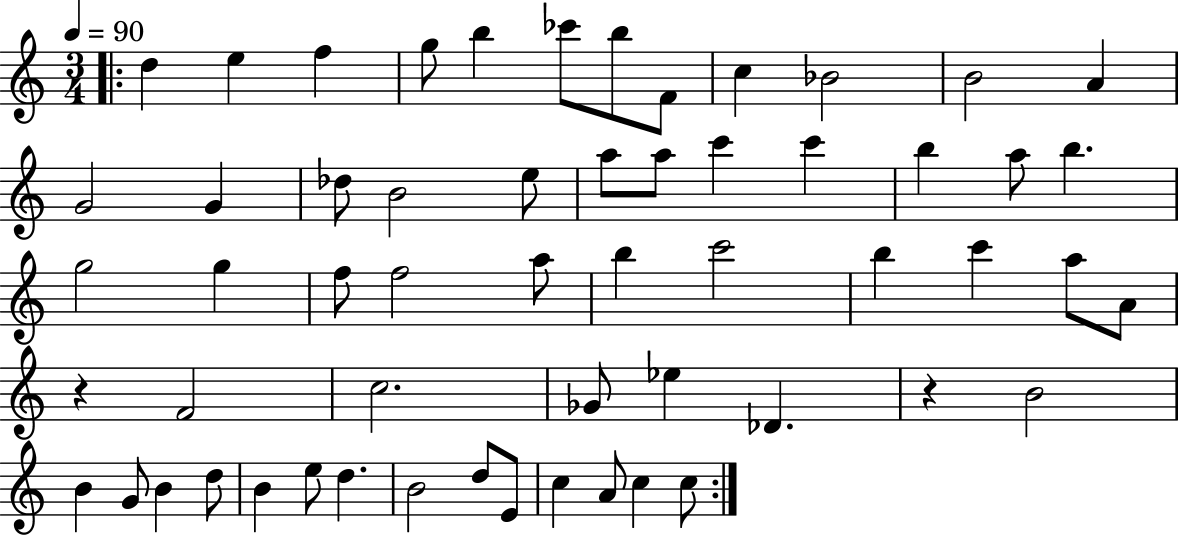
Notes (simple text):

D5/q E5/q F5/q G5/e B5/q Cb6/e B5/e F4/e C5/q Bb4/h B4/h A4/q G4/h G4/q Db5/e B4/h E5/e A5/e A5/e C6/q C6/q B5/q A5/e B5/q. G5/h G5/q F5/e F5/h A5/e B5/q C6/h B5/q C6/q A5/e A4/e R/q F4/h C5/h. Gb4/e Eb5/q Db4/q. R/q B4/h B4/q G4/e B4/q D5/e B4/q E5/e D5/q. B4/h D5/e E4/e C5/q A4/e C5/q C5/e